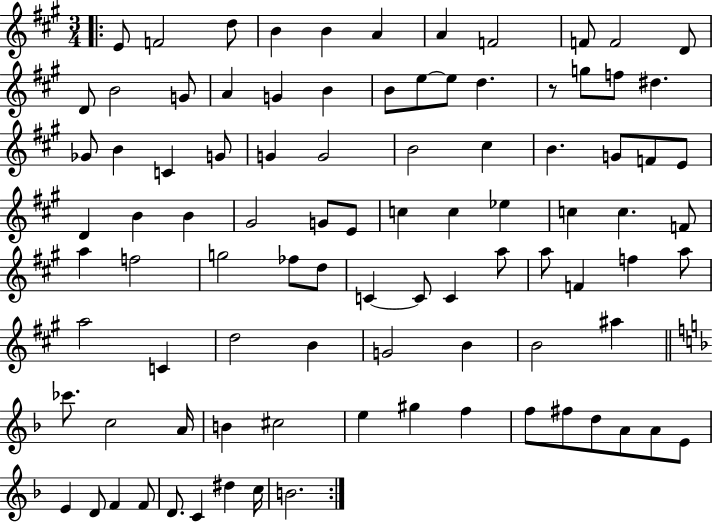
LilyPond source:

{
  \clef treble
  \numericTimeSignature
  \time 3/4
  \key a \major
  \repeat volta 2 { \bar ".|:" e'8 f'2 d''8 | b'4 b'4 a'4 | a'4 f'2 | f'8 f'2 d'8 | \break d'8 b'2 g'8 | a'4 g'4 b'4 | b'8 e''8~ e''8 d''4. | r8 g''8 f''8 dis''4. | \break ges'8 b'4 c'4 g'8 | g'4 g'2 | b'2 cis''4 | b'4. g'8 f'8 e'8 | \break d'4 b'4 b'4 | gis'2 g'8 e'8 | c''4 c''4 ees''4 | c''4 c''4. f'8 | \break a''4 f''2 | g''2 fes''8 d''8 | c'4~ c'8 c'4 a''8 | a''8 f'4 f''4 a''8 | \break a''2 c'4 | d''2 b'4 | g'2 b'4 | b'2 ais''4 | \break \bar "||" \break \key f \major ces'''8. c''2 a'16 | b'4 cis''2 | e''4 gis''4 f''4 | f''8 fis''8 d''8 a'8 a'8 e'8 | \break e'4 d'8 f'4 f'8 | d'8. c'4 dis''4 c''16 | b'2. | }
}